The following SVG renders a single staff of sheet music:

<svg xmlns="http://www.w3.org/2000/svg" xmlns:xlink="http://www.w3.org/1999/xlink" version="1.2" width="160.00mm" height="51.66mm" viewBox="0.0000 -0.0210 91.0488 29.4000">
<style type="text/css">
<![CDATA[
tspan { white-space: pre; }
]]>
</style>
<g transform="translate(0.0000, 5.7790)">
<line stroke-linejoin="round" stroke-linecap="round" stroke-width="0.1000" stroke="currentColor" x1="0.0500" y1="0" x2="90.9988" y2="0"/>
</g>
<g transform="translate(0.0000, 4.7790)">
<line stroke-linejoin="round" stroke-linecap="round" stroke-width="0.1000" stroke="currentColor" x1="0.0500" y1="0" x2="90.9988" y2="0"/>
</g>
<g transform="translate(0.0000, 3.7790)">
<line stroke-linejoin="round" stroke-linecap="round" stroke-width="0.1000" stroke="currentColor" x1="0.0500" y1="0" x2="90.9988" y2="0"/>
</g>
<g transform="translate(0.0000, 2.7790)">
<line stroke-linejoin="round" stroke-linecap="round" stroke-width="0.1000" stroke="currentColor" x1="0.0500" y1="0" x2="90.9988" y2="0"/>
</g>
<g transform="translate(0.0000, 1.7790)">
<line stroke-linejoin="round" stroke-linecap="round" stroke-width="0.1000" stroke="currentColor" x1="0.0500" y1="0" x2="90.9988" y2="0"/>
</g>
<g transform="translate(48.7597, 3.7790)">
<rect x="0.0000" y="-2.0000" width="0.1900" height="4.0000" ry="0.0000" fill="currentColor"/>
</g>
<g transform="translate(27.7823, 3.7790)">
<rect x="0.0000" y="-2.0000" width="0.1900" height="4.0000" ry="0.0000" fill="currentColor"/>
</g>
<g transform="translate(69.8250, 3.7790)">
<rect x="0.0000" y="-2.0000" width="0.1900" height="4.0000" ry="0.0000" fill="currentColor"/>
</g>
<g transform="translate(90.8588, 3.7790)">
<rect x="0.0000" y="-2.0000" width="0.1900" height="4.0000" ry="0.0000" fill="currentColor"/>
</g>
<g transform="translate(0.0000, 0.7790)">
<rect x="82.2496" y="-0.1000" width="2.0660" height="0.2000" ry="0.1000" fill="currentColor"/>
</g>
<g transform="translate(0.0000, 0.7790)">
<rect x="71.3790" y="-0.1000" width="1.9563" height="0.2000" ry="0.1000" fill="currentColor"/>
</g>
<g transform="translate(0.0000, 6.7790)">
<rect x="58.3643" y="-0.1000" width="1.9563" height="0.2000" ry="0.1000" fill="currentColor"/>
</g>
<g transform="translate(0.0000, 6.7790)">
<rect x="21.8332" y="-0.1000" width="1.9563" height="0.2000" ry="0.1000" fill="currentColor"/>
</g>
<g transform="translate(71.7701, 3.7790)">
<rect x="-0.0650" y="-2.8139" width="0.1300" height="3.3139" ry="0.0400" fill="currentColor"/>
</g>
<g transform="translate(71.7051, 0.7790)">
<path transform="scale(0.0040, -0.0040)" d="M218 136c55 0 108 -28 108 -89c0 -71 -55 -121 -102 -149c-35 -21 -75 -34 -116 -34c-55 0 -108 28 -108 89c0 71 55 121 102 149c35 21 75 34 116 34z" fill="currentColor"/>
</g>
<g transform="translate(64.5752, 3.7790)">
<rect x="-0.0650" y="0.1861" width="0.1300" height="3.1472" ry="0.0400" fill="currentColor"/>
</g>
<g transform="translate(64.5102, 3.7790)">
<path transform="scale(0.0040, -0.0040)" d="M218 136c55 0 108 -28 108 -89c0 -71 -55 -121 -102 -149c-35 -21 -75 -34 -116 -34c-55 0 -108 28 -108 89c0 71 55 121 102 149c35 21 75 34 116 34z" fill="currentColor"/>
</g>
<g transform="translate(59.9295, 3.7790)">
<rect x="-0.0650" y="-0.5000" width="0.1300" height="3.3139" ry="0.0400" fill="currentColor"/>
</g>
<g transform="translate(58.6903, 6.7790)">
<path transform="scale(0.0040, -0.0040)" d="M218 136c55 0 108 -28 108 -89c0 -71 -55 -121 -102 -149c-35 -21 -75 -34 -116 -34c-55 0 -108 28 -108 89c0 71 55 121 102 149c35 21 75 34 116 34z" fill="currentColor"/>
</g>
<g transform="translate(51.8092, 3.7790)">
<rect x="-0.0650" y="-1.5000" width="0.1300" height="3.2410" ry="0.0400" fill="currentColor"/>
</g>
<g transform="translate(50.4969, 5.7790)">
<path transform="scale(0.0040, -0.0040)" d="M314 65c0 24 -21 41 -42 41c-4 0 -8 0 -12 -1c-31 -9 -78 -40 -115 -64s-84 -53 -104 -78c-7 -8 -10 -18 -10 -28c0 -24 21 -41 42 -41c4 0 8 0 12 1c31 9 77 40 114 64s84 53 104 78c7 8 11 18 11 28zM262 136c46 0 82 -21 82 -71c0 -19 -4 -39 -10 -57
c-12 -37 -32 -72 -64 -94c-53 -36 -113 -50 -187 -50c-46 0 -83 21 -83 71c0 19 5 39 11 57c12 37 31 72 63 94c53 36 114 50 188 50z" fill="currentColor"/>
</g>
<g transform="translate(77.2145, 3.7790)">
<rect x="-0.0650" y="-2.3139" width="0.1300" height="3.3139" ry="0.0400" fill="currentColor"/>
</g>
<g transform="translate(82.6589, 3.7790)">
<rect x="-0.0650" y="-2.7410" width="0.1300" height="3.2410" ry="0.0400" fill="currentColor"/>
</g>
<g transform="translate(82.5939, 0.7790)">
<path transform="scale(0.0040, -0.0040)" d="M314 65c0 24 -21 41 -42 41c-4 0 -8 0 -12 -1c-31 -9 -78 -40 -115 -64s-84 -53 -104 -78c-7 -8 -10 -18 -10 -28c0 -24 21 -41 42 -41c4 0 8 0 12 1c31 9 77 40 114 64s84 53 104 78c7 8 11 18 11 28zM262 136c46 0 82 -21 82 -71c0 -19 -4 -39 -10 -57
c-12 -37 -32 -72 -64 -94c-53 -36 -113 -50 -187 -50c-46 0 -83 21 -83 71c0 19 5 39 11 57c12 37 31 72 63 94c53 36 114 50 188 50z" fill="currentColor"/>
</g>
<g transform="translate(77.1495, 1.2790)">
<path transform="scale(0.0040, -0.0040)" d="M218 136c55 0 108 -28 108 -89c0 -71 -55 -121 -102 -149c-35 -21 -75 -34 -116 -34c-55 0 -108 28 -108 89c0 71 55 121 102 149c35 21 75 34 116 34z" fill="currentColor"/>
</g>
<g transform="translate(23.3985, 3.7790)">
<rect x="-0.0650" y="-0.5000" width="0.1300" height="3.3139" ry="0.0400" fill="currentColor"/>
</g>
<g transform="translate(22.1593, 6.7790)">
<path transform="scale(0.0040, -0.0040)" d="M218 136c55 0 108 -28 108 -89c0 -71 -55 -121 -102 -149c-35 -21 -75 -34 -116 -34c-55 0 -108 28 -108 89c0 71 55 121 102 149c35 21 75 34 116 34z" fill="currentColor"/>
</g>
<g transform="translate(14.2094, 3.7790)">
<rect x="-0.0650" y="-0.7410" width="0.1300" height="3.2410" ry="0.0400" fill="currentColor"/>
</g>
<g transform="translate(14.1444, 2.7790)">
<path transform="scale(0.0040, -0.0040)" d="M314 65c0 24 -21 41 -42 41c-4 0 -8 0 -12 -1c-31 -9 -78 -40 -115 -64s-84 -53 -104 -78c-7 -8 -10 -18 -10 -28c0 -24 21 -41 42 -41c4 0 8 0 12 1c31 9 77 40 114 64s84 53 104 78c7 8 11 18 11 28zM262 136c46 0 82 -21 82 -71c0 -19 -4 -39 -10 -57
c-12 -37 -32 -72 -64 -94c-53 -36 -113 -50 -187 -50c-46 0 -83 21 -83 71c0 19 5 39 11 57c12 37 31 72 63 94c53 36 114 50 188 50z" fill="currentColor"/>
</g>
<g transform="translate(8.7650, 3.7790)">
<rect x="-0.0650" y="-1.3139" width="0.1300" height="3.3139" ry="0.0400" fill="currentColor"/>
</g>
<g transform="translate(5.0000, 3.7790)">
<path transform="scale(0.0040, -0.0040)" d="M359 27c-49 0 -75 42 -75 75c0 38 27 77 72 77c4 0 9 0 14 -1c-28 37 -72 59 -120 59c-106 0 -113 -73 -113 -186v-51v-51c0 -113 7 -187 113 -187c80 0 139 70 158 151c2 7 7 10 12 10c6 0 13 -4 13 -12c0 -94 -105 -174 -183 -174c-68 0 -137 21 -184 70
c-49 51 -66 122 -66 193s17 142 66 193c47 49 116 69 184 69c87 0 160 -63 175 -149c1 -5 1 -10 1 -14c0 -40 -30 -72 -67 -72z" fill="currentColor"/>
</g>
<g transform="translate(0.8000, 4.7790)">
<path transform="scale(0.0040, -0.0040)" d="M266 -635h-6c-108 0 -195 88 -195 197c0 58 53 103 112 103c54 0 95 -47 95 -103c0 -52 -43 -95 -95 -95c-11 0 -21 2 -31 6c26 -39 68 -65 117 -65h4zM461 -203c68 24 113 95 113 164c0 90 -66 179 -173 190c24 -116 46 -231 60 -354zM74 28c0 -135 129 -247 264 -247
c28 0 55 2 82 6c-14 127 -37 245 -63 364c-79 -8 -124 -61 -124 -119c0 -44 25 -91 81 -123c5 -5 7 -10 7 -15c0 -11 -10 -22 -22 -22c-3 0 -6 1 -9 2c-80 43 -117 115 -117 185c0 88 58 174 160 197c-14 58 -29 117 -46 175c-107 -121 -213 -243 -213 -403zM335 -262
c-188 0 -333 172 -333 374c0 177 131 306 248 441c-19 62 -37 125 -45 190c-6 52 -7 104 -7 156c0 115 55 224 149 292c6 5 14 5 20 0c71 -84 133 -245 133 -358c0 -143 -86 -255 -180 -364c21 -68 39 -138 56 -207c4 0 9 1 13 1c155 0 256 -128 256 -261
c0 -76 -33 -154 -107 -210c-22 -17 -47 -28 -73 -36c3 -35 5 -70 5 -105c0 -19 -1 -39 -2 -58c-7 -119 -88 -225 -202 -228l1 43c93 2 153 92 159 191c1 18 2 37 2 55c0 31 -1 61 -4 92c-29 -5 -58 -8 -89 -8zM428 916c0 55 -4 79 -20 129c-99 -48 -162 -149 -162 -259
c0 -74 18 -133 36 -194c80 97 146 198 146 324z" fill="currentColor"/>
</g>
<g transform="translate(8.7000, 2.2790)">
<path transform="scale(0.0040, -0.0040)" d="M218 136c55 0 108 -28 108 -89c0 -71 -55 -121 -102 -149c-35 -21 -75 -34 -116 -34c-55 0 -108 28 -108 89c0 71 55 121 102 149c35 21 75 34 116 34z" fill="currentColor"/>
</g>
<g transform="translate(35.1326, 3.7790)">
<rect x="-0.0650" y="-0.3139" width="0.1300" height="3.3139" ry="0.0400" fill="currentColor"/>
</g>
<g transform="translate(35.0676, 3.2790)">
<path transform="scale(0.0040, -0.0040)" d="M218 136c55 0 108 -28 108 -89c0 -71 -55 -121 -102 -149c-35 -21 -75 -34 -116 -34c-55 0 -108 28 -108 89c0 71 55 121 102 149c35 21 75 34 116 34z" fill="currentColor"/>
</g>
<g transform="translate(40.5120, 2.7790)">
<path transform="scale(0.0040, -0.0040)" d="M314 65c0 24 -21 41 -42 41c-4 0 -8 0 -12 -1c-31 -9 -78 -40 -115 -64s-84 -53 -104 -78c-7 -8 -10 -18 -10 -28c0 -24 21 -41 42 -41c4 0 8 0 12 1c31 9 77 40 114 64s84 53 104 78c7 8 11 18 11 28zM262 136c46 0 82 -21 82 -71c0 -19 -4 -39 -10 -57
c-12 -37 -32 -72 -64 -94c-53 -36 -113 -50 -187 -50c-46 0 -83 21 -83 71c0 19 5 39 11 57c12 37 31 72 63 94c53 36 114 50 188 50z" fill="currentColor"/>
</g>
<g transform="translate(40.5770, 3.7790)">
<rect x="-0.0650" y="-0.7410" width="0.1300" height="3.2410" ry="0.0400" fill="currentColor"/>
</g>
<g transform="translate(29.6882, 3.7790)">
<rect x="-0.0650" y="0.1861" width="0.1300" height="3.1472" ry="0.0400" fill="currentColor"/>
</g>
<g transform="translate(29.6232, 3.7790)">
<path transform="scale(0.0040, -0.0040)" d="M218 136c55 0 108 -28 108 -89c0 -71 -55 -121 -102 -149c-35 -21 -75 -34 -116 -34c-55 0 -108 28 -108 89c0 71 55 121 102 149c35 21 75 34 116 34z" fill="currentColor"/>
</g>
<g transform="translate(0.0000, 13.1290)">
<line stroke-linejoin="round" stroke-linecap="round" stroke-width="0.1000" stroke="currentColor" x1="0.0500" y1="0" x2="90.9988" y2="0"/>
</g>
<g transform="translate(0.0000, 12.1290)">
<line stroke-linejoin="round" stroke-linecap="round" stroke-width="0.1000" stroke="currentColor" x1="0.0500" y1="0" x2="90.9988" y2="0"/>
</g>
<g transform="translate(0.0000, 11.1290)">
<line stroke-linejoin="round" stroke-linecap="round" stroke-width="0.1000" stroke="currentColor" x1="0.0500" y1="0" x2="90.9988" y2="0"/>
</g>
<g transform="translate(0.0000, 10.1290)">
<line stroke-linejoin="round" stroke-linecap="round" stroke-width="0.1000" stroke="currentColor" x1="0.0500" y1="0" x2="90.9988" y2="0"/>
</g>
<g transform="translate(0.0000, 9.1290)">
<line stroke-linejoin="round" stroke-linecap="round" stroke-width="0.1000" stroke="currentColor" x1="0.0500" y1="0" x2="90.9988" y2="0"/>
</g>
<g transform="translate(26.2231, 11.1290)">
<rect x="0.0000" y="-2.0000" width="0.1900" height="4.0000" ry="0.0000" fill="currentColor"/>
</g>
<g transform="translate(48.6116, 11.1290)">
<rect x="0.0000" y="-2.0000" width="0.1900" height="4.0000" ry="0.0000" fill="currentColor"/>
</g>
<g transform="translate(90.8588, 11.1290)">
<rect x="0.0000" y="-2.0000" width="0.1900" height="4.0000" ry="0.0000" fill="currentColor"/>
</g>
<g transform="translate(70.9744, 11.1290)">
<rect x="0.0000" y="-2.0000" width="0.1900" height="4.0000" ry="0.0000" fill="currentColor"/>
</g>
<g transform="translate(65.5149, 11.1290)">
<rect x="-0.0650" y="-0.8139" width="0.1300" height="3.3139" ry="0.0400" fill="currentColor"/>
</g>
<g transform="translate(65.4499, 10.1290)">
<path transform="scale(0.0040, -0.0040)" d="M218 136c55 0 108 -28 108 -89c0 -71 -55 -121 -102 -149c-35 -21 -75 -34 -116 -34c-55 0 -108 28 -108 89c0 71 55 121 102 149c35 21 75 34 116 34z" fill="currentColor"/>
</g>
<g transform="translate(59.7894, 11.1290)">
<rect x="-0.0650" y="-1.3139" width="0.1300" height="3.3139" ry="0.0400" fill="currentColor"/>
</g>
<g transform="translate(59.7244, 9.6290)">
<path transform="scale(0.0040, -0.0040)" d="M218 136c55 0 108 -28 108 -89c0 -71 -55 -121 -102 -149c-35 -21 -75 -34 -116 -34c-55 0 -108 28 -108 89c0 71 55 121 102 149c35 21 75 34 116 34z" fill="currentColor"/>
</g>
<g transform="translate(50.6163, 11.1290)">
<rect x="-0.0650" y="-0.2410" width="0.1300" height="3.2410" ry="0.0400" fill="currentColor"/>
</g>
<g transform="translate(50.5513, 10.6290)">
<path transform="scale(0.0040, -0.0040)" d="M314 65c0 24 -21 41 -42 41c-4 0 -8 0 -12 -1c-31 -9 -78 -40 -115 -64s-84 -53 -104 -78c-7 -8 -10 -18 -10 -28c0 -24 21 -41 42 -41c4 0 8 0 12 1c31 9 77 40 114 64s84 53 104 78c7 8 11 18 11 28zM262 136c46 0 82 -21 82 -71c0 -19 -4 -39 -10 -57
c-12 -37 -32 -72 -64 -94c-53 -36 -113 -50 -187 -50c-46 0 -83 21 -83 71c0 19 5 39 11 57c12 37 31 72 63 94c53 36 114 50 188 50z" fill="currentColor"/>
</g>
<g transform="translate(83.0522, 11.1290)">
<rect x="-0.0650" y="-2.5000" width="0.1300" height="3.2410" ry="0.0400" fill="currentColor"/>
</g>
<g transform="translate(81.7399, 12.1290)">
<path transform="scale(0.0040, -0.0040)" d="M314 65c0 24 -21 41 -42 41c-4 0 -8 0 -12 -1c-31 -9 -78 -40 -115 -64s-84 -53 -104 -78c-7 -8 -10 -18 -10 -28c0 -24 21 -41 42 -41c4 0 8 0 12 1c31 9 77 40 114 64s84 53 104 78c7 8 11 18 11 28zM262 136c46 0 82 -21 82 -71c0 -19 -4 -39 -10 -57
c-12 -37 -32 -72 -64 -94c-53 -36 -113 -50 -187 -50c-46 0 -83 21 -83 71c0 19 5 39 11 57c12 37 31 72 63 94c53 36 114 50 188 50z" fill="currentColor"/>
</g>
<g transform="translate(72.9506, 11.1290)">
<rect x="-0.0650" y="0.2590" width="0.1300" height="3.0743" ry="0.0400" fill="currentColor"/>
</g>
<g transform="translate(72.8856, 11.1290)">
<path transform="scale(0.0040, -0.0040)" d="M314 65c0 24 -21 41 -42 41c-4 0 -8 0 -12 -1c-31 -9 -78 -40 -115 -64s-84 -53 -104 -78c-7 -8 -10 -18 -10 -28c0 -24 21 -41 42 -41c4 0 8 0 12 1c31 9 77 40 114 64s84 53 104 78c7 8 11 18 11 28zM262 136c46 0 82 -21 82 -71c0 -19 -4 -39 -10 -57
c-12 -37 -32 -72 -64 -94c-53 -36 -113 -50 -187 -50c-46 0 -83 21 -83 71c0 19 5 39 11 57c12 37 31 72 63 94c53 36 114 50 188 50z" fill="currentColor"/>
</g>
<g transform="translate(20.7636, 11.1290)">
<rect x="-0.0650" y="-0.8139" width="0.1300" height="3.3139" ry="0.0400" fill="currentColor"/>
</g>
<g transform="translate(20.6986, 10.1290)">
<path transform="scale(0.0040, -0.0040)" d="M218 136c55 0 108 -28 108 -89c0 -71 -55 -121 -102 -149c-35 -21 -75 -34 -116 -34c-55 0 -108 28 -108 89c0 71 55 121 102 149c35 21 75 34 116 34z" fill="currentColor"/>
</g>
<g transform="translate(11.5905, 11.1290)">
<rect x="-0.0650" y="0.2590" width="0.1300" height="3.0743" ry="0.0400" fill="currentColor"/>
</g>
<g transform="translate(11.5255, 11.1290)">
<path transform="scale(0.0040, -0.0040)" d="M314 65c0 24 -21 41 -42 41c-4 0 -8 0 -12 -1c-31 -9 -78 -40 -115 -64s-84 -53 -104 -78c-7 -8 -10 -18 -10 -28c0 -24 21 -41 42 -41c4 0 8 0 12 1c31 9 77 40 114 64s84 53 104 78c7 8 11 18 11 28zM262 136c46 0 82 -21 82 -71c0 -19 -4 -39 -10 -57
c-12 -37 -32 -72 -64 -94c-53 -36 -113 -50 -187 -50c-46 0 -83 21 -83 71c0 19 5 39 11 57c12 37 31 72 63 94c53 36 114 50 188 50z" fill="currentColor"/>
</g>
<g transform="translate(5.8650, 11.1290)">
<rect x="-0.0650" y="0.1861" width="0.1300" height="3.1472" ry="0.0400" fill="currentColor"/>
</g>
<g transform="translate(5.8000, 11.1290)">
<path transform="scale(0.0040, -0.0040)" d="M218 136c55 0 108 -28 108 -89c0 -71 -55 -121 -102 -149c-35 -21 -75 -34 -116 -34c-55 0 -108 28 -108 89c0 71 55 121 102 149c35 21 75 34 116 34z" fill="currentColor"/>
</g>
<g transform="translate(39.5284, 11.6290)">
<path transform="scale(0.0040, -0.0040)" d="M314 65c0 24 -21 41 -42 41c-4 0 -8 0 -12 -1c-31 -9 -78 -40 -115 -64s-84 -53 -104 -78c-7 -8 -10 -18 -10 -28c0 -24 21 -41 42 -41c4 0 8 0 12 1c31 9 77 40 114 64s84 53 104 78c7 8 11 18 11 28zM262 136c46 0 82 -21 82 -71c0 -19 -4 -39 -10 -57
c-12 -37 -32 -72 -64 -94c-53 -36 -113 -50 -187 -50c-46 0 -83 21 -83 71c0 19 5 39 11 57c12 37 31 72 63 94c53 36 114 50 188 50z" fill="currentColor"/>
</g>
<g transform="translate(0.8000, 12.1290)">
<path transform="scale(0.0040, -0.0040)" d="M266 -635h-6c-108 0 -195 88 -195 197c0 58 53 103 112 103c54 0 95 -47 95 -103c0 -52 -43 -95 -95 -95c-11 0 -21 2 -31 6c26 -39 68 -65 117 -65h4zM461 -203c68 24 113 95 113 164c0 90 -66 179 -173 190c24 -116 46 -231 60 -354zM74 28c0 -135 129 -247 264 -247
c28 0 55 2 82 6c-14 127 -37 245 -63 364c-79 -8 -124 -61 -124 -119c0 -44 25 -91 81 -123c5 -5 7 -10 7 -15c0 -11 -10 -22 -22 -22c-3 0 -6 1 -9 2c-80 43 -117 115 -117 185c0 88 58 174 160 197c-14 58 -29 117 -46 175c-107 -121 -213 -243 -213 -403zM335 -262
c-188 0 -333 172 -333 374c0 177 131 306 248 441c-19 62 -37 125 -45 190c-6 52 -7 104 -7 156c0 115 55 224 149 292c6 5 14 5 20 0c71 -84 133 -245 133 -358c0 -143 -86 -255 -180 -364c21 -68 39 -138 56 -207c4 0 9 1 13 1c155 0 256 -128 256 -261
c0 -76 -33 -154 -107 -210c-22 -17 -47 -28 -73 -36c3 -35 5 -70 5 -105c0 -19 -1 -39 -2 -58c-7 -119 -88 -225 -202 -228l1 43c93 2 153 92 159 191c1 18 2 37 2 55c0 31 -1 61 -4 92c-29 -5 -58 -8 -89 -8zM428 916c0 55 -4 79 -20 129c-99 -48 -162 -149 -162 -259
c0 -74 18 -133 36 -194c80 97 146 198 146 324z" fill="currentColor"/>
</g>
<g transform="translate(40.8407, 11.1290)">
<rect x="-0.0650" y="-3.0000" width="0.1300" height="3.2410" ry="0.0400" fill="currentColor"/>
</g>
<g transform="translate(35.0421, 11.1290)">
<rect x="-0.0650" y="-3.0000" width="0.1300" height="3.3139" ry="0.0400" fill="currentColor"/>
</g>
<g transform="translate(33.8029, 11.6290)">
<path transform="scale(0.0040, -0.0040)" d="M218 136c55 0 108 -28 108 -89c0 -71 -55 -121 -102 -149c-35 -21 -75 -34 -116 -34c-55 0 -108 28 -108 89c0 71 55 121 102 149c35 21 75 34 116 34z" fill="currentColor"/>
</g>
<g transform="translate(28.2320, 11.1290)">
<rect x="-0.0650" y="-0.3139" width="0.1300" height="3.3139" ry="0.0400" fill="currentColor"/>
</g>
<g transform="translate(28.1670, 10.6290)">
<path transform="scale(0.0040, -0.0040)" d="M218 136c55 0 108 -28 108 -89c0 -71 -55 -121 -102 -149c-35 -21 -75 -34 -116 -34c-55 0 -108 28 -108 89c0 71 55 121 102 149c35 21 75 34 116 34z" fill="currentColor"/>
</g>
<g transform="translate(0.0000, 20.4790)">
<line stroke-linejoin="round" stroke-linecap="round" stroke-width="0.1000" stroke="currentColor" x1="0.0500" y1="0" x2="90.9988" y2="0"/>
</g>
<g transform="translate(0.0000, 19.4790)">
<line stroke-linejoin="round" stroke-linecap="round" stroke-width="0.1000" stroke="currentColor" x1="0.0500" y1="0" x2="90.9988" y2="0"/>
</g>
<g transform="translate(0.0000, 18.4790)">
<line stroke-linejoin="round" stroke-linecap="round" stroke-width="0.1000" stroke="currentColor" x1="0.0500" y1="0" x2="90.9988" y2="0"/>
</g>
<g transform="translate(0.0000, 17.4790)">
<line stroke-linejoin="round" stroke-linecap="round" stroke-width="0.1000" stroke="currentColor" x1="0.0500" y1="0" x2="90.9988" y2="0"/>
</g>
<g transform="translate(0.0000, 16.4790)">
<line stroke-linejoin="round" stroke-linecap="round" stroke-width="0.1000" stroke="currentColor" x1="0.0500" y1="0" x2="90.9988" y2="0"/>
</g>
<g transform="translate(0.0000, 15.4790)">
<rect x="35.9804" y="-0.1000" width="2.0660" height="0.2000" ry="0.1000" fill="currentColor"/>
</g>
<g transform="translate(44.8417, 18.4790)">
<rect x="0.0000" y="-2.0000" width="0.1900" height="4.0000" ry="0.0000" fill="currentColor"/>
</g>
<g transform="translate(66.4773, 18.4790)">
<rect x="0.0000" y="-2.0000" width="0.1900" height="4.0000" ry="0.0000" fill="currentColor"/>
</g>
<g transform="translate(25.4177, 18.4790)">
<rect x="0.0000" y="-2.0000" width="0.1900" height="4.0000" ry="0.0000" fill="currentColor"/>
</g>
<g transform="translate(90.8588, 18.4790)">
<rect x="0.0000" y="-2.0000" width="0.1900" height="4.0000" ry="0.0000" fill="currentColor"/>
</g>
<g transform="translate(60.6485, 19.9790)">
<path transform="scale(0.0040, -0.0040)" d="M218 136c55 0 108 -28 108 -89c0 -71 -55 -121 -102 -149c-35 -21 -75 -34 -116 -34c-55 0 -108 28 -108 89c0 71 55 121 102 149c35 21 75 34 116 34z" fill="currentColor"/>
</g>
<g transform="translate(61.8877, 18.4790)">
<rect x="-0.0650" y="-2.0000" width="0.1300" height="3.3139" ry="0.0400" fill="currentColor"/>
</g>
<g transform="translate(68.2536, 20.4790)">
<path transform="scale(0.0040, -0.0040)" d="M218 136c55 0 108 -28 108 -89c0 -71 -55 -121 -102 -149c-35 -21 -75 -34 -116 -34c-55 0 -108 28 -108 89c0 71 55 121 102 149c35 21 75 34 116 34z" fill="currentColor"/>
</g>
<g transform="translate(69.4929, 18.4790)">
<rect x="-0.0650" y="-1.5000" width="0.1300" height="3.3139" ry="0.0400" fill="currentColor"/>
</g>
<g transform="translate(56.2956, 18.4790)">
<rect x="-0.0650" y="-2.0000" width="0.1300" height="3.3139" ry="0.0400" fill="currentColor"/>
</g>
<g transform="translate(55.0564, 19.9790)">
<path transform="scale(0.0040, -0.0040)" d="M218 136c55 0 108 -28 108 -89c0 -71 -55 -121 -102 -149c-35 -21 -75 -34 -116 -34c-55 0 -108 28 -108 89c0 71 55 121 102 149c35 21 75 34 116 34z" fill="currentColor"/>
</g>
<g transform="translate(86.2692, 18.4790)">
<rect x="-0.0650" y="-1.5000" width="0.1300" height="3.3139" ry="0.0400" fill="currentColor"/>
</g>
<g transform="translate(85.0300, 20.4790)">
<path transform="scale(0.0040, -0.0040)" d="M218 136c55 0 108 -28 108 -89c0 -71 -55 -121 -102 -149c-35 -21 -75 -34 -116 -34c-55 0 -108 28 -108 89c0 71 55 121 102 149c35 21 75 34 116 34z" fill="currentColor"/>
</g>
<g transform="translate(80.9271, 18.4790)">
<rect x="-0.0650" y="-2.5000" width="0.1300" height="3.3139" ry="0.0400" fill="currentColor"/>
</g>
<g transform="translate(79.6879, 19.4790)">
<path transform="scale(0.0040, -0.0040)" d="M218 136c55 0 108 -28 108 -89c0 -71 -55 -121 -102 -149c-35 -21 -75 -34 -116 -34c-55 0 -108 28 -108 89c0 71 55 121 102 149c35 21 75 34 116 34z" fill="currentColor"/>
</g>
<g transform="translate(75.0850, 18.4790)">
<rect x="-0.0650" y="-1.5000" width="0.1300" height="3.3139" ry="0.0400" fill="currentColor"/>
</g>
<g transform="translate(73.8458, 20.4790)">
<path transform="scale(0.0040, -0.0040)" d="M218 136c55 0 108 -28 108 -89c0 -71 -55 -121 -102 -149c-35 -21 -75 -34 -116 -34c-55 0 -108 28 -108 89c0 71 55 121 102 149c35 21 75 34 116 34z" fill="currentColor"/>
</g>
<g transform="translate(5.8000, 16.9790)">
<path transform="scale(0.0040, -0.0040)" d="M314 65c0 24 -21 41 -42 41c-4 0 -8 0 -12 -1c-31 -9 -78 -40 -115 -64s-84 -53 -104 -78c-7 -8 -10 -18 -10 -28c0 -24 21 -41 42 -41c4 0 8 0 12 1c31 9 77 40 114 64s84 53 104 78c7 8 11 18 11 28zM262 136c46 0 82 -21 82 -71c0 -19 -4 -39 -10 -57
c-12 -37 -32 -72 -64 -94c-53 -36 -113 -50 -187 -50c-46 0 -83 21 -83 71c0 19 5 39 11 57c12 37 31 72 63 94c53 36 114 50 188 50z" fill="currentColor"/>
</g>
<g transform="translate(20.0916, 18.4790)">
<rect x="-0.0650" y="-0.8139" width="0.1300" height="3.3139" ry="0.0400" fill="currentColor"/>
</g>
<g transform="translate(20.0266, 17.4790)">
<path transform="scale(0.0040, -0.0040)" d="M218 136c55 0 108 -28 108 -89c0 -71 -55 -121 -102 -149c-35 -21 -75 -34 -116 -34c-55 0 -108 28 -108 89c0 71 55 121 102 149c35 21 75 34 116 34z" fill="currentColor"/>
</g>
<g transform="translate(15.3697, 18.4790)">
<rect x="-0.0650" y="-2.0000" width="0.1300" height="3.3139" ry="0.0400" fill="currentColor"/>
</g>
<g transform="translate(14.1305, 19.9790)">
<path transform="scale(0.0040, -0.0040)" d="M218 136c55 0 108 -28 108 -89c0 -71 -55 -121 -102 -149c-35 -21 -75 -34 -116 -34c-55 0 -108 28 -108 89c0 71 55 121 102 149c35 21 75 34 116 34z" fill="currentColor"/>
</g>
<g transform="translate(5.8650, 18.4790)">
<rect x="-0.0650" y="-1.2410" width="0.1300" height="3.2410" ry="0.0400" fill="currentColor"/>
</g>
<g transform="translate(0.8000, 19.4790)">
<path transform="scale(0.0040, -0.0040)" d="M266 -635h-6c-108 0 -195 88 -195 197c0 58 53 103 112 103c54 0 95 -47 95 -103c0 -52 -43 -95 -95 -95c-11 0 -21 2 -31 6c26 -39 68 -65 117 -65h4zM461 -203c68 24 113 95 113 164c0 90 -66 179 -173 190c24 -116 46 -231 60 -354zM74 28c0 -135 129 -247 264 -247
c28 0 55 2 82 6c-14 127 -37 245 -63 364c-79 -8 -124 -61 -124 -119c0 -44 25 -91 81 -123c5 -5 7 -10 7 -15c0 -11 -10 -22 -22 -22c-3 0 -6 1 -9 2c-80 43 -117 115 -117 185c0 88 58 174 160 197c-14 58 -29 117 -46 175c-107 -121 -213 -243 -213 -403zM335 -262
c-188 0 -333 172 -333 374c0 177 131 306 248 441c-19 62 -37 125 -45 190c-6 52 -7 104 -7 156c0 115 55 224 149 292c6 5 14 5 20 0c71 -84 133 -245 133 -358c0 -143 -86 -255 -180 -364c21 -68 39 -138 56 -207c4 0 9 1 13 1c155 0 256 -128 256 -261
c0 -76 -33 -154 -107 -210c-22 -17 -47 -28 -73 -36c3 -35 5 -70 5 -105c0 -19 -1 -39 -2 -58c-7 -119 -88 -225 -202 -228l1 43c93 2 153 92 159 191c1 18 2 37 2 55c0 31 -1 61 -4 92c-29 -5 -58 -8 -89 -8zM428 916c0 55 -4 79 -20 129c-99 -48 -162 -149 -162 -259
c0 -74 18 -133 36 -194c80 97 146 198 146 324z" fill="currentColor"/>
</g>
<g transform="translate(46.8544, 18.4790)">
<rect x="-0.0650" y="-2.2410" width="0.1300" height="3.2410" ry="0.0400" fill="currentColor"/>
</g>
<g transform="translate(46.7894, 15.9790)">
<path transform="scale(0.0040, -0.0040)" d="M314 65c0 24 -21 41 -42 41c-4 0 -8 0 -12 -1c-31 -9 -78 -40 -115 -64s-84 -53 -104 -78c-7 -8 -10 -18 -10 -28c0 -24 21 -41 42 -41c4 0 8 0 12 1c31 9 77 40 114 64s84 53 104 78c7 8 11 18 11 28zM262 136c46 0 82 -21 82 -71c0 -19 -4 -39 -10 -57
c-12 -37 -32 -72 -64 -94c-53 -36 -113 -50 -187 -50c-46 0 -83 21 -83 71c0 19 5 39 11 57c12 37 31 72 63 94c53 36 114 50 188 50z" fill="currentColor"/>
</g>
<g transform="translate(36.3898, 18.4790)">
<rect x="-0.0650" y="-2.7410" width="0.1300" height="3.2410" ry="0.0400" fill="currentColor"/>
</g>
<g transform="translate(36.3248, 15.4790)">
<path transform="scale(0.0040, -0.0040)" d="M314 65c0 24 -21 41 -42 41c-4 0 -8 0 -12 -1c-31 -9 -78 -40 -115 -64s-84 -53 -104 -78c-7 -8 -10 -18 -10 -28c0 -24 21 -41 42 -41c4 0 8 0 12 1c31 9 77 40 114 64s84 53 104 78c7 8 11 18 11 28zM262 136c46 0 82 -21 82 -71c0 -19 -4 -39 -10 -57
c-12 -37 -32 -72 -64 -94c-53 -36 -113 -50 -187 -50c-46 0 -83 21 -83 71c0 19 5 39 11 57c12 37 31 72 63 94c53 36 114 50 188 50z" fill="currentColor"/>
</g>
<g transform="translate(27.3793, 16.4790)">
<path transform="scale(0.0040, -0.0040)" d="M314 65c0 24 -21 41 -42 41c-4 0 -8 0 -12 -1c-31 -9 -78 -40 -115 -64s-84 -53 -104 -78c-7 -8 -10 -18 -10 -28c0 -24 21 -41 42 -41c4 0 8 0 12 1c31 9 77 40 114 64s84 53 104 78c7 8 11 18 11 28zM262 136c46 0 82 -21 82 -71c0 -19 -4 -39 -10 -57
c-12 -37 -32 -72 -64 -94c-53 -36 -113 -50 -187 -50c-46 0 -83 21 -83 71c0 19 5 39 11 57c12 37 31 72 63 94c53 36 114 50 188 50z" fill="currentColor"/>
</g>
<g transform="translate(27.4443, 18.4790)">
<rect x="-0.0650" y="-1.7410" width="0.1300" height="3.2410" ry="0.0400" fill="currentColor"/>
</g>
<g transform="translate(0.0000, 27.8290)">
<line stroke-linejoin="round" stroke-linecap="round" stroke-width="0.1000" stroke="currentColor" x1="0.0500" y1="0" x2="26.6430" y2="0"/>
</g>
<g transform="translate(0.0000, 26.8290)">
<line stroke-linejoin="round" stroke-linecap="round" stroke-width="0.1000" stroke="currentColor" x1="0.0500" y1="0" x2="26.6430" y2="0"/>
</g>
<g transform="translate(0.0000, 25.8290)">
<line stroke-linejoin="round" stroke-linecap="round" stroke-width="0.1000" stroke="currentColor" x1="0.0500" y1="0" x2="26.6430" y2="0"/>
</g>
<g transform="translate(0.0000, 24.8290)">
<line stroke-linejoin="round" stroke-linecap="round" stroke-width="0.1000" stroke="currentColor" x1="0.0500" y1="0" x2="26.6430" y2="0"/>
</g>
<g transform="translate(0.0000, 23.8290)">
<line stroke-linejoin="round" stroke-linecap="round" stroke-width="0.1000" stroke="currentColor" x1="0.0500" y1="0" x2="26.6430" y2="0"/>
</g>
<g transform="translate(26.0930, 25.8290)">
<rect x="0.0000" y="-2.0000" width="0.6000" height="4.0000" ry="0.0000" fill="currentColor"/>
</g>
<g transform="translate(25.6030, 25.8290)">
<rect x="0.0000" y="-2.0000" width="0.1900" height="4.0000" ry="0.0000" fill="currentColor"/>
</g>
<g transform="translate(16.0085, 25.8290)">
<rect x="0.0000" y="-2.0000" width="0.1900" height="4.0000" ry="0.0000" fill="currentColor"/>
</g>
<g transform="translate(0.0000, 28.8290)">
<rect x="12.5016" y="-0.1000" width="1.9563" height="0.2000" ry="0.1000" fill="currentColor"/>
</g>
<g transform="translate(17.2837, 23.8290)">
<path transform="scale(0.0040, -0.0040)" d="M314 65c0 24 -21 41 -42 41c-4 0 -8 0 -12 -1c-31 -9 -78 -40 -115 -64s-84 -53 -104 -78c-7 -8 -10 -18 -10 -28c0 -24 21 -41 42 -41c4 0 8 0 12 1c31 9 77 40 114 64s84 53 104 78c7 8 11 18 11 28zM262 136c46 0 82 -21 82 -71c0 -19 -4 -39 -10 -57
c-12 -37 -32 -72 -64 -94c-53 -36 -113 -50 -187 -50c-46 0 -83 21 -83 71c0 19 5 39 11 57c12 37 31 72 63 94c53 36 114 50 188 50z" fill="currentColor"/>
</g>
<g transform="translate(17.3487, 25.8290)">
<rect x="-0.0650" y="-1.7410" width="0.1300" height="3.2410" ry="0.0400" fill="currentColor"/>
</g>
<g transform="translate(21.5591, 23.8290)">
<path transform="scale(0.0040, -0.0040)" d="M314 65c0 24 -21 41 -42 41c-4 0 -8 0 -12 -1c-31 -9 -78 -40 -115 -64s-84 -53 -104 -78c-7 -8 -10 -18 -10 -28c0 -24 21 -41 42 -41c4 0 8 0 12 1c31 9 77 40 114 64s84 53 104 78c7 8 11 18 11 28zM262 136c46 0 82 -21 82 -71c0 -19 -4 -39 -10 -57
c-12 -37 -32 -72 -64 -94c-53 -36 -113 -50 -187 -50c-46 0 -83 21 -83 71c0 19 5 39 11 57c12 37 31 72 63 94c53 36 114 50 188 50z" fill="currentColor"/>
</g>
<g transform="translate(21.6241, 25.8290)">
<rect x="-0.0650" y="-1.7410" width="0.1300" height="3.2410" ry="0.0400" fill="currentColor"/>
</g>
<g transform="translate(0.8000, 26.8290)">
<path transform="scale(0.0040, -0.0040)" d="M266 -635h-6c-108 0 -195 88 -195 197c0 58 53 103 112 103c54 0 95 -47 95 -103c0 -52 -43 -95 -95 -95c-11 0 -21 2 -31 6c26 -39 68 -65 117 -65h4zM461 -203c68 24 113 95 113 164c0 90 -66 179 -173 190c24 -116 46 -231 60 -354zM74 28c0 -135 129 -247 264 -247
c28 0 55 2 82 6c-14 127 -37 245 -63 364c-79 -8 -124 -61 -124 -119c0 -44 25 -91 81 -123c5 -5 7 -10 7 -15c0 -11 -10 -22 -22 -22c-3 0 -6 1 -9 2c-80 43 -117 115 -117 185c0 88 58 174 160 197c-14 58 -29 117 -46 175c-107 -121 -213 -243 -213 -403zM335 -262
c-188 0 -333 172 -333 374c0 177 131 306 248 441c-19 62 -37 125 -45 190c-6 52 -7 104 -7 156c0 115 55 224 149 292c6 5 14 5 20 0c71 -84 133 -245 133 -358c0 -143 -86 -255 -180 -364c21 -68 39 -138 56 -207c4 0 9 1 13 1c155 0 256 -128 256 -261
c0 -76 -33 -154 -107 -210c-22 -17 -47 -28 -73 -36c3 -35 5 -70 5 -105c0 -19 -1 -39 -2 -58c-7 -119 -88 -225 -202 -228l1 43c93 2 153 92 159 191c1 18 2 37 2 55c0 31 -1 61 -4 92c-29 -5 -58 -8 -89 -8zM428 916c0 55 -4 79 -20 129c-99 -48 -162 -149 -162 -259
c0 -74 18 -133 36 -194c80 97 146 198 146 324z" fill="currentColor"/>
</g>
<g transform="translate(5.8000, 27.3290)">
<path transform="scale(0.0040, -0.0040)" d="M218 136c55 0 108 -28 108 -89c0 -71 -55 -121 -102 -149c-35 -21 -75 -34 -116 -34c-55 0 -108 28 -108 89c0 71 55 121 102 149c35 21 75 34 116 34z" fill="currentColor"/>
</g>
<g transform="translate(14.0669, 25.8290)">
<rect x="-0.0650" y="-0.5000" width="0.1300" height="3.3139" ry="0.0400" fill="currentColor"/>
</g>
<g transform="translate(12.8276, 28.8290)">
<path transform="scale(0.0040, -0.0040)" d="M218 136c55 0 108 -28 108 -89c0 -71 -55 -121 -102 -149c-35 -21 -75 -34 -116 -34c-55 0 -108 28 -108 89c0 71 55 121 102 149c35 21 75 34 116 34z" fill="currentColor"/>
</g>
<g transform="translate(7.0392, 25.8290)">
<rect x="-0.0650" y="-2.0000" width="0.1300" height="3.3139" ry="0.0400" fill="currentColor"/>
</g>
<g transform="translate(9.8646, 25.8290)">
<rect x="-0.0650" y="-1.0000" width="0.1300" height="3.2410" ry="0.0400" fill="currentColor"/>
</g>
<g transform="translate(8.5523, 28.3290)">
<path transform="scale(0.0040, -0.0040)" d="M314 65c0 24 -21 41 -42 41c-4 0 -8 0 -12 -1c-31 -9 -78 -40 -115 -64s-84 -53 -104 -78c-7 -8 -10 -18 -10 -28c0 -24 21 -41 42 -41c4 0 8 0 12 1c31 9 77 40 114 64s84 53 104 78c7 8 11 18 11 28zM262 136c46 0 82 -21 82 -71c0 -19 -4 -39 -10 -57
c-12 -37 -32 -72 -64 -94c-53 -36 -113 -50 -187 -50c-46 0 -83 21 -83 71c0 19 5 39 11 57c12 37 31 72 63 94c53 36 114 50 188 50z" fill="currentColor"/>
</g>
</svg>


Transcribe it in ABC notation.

X:1
T:
M:C
L:1/8
K:C
e2 d4 C2 | B2 c2 d4 | E4 C2 B2 | a2 g2 a4 |
B2 B4 d2 | c2 A2 A4 | c4 e2 d2 | B4 G4 |
e4 F2 d2 | f4 a4 | g4 F2 F2 | E2 E2 G2 E2 |
F2 D4 C2 | f4 f4 |]